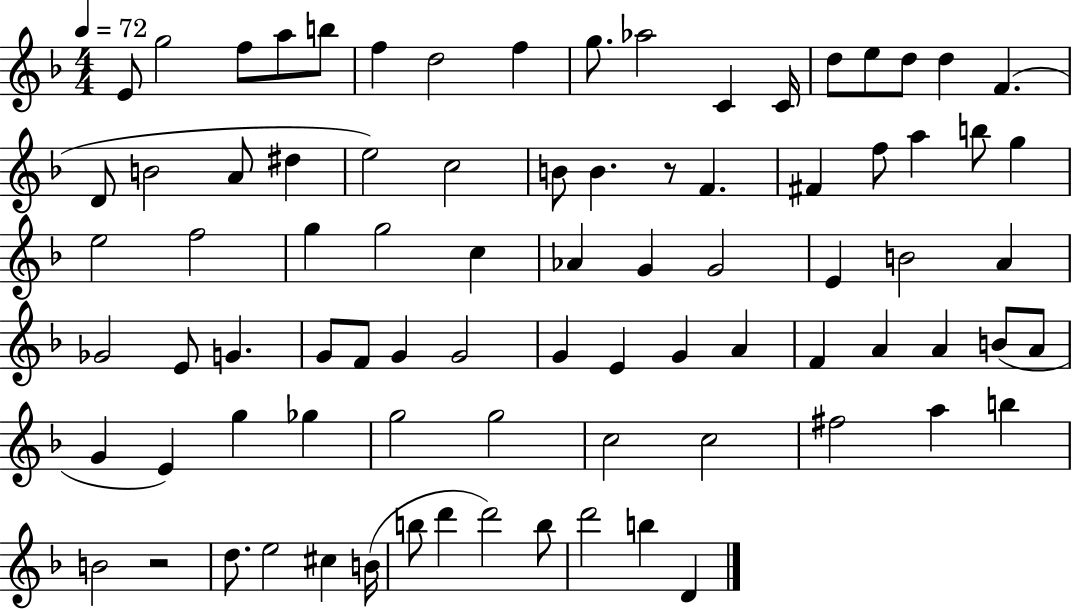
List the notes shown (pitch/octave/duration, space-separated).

E4/e G5/h F5/e A5/e B5/e F5/q D5/h F5/q G5/e. Ab5/h C4/q C4/s D5/e E5/e D5/e D5/q F4/q. D4/e B4/h A4/e D#5/q E5/h C5/h B4/e B4/q. R/e F4/q. F#4/q F5/e A5/q B5/e G5/q E5/h F5/h G5/q G5/h C5/q Ab4/q G4/q G4/h E4/q B4/h A4/q Gb4/h E4/e G4/q. G4/e F4/e G4/q G4/h G4/q E4/q G4/q A4/q F4/q A4/q A4/q B4/e A4/e G4/q E4/q G5/q Gb5/q G5/h G5/h C5/h C5/h F#5/h A5/q B5/q B4/h R/h D5/e. E5/h C#5/q B4/s B5/e D6/q D6/h B5/e D6/h B5/q D4/q